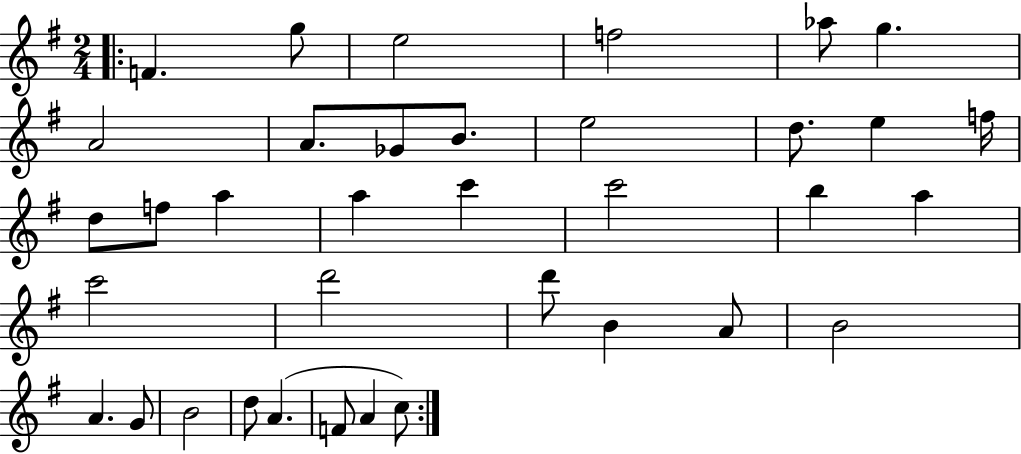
{
  \clef treble
  \numericTimeSignature
  \time 2/4
  \key g \major
  \repeat volta 2 { \bar ".|:" f'4. g''8 | e''2 | f''2 | aes''8 g''4. | \break a'2 | a'8. ges'8 b'8. | e''2 | d''8. e''4 f''16 | \break d''8 f''8 a''4 | a''4 c'''4 | c'''2 | b''4 a''4 | \break c'''2 | d'''2 | d'''8 b'4 a'8 | b'2 | \break a'4. g'8 | b'2 | d''8 a'4.( | f'8 a'4 c''8) | \break }
}